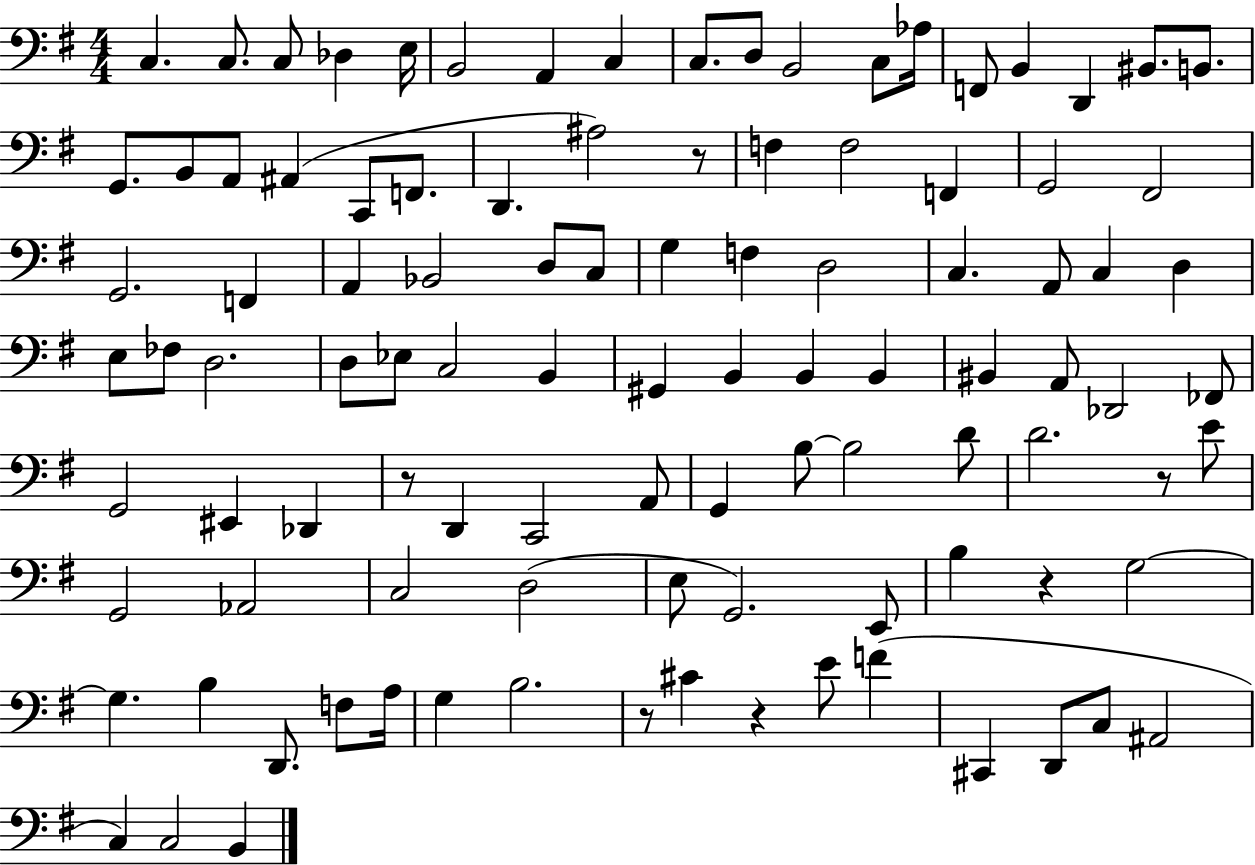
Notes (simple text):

C3/q. C3/e. C3/e Db3/q E3/s B2/h A2/q C3/q C3/e. D3/e B2/h C3/e Ab3/s F2/e B2/q D2/q B#2/e. B2/e. G2/e. B2/e A2/e A#2/q C2/e F2/e. D2/q. A#3/h R/e F3/q F3/h F2/q G2/h F#2/h G2/h. F2/q A2/q Bb2/h D3/e C3/e G3/q F3/q D3/h C3/q. A2/e C3/q D3/q E3/e Fb3/e D3/h. D3/e Eb3/e C3/h B2/q G#2/q B2/q B2/q B2/q B#2/q A2/e Db2/h Fb2/e G2/h E#2/q Db2/q R/e D2/q C2/h A2/e G2/q B3/e B3/h D4/e D4/h. R/e E4/e G2/h Ab2/h C3/h D3/h E3/e G2/h. E2/e B3/q R/q G3/h G3/q. B3/q D2/e. F3/e A3/s G3/q B3/h. R/e C#4/q R/q E4/e F4/q C#2/q D2/e C3/e A#2/h C3/q C3/h B2/q